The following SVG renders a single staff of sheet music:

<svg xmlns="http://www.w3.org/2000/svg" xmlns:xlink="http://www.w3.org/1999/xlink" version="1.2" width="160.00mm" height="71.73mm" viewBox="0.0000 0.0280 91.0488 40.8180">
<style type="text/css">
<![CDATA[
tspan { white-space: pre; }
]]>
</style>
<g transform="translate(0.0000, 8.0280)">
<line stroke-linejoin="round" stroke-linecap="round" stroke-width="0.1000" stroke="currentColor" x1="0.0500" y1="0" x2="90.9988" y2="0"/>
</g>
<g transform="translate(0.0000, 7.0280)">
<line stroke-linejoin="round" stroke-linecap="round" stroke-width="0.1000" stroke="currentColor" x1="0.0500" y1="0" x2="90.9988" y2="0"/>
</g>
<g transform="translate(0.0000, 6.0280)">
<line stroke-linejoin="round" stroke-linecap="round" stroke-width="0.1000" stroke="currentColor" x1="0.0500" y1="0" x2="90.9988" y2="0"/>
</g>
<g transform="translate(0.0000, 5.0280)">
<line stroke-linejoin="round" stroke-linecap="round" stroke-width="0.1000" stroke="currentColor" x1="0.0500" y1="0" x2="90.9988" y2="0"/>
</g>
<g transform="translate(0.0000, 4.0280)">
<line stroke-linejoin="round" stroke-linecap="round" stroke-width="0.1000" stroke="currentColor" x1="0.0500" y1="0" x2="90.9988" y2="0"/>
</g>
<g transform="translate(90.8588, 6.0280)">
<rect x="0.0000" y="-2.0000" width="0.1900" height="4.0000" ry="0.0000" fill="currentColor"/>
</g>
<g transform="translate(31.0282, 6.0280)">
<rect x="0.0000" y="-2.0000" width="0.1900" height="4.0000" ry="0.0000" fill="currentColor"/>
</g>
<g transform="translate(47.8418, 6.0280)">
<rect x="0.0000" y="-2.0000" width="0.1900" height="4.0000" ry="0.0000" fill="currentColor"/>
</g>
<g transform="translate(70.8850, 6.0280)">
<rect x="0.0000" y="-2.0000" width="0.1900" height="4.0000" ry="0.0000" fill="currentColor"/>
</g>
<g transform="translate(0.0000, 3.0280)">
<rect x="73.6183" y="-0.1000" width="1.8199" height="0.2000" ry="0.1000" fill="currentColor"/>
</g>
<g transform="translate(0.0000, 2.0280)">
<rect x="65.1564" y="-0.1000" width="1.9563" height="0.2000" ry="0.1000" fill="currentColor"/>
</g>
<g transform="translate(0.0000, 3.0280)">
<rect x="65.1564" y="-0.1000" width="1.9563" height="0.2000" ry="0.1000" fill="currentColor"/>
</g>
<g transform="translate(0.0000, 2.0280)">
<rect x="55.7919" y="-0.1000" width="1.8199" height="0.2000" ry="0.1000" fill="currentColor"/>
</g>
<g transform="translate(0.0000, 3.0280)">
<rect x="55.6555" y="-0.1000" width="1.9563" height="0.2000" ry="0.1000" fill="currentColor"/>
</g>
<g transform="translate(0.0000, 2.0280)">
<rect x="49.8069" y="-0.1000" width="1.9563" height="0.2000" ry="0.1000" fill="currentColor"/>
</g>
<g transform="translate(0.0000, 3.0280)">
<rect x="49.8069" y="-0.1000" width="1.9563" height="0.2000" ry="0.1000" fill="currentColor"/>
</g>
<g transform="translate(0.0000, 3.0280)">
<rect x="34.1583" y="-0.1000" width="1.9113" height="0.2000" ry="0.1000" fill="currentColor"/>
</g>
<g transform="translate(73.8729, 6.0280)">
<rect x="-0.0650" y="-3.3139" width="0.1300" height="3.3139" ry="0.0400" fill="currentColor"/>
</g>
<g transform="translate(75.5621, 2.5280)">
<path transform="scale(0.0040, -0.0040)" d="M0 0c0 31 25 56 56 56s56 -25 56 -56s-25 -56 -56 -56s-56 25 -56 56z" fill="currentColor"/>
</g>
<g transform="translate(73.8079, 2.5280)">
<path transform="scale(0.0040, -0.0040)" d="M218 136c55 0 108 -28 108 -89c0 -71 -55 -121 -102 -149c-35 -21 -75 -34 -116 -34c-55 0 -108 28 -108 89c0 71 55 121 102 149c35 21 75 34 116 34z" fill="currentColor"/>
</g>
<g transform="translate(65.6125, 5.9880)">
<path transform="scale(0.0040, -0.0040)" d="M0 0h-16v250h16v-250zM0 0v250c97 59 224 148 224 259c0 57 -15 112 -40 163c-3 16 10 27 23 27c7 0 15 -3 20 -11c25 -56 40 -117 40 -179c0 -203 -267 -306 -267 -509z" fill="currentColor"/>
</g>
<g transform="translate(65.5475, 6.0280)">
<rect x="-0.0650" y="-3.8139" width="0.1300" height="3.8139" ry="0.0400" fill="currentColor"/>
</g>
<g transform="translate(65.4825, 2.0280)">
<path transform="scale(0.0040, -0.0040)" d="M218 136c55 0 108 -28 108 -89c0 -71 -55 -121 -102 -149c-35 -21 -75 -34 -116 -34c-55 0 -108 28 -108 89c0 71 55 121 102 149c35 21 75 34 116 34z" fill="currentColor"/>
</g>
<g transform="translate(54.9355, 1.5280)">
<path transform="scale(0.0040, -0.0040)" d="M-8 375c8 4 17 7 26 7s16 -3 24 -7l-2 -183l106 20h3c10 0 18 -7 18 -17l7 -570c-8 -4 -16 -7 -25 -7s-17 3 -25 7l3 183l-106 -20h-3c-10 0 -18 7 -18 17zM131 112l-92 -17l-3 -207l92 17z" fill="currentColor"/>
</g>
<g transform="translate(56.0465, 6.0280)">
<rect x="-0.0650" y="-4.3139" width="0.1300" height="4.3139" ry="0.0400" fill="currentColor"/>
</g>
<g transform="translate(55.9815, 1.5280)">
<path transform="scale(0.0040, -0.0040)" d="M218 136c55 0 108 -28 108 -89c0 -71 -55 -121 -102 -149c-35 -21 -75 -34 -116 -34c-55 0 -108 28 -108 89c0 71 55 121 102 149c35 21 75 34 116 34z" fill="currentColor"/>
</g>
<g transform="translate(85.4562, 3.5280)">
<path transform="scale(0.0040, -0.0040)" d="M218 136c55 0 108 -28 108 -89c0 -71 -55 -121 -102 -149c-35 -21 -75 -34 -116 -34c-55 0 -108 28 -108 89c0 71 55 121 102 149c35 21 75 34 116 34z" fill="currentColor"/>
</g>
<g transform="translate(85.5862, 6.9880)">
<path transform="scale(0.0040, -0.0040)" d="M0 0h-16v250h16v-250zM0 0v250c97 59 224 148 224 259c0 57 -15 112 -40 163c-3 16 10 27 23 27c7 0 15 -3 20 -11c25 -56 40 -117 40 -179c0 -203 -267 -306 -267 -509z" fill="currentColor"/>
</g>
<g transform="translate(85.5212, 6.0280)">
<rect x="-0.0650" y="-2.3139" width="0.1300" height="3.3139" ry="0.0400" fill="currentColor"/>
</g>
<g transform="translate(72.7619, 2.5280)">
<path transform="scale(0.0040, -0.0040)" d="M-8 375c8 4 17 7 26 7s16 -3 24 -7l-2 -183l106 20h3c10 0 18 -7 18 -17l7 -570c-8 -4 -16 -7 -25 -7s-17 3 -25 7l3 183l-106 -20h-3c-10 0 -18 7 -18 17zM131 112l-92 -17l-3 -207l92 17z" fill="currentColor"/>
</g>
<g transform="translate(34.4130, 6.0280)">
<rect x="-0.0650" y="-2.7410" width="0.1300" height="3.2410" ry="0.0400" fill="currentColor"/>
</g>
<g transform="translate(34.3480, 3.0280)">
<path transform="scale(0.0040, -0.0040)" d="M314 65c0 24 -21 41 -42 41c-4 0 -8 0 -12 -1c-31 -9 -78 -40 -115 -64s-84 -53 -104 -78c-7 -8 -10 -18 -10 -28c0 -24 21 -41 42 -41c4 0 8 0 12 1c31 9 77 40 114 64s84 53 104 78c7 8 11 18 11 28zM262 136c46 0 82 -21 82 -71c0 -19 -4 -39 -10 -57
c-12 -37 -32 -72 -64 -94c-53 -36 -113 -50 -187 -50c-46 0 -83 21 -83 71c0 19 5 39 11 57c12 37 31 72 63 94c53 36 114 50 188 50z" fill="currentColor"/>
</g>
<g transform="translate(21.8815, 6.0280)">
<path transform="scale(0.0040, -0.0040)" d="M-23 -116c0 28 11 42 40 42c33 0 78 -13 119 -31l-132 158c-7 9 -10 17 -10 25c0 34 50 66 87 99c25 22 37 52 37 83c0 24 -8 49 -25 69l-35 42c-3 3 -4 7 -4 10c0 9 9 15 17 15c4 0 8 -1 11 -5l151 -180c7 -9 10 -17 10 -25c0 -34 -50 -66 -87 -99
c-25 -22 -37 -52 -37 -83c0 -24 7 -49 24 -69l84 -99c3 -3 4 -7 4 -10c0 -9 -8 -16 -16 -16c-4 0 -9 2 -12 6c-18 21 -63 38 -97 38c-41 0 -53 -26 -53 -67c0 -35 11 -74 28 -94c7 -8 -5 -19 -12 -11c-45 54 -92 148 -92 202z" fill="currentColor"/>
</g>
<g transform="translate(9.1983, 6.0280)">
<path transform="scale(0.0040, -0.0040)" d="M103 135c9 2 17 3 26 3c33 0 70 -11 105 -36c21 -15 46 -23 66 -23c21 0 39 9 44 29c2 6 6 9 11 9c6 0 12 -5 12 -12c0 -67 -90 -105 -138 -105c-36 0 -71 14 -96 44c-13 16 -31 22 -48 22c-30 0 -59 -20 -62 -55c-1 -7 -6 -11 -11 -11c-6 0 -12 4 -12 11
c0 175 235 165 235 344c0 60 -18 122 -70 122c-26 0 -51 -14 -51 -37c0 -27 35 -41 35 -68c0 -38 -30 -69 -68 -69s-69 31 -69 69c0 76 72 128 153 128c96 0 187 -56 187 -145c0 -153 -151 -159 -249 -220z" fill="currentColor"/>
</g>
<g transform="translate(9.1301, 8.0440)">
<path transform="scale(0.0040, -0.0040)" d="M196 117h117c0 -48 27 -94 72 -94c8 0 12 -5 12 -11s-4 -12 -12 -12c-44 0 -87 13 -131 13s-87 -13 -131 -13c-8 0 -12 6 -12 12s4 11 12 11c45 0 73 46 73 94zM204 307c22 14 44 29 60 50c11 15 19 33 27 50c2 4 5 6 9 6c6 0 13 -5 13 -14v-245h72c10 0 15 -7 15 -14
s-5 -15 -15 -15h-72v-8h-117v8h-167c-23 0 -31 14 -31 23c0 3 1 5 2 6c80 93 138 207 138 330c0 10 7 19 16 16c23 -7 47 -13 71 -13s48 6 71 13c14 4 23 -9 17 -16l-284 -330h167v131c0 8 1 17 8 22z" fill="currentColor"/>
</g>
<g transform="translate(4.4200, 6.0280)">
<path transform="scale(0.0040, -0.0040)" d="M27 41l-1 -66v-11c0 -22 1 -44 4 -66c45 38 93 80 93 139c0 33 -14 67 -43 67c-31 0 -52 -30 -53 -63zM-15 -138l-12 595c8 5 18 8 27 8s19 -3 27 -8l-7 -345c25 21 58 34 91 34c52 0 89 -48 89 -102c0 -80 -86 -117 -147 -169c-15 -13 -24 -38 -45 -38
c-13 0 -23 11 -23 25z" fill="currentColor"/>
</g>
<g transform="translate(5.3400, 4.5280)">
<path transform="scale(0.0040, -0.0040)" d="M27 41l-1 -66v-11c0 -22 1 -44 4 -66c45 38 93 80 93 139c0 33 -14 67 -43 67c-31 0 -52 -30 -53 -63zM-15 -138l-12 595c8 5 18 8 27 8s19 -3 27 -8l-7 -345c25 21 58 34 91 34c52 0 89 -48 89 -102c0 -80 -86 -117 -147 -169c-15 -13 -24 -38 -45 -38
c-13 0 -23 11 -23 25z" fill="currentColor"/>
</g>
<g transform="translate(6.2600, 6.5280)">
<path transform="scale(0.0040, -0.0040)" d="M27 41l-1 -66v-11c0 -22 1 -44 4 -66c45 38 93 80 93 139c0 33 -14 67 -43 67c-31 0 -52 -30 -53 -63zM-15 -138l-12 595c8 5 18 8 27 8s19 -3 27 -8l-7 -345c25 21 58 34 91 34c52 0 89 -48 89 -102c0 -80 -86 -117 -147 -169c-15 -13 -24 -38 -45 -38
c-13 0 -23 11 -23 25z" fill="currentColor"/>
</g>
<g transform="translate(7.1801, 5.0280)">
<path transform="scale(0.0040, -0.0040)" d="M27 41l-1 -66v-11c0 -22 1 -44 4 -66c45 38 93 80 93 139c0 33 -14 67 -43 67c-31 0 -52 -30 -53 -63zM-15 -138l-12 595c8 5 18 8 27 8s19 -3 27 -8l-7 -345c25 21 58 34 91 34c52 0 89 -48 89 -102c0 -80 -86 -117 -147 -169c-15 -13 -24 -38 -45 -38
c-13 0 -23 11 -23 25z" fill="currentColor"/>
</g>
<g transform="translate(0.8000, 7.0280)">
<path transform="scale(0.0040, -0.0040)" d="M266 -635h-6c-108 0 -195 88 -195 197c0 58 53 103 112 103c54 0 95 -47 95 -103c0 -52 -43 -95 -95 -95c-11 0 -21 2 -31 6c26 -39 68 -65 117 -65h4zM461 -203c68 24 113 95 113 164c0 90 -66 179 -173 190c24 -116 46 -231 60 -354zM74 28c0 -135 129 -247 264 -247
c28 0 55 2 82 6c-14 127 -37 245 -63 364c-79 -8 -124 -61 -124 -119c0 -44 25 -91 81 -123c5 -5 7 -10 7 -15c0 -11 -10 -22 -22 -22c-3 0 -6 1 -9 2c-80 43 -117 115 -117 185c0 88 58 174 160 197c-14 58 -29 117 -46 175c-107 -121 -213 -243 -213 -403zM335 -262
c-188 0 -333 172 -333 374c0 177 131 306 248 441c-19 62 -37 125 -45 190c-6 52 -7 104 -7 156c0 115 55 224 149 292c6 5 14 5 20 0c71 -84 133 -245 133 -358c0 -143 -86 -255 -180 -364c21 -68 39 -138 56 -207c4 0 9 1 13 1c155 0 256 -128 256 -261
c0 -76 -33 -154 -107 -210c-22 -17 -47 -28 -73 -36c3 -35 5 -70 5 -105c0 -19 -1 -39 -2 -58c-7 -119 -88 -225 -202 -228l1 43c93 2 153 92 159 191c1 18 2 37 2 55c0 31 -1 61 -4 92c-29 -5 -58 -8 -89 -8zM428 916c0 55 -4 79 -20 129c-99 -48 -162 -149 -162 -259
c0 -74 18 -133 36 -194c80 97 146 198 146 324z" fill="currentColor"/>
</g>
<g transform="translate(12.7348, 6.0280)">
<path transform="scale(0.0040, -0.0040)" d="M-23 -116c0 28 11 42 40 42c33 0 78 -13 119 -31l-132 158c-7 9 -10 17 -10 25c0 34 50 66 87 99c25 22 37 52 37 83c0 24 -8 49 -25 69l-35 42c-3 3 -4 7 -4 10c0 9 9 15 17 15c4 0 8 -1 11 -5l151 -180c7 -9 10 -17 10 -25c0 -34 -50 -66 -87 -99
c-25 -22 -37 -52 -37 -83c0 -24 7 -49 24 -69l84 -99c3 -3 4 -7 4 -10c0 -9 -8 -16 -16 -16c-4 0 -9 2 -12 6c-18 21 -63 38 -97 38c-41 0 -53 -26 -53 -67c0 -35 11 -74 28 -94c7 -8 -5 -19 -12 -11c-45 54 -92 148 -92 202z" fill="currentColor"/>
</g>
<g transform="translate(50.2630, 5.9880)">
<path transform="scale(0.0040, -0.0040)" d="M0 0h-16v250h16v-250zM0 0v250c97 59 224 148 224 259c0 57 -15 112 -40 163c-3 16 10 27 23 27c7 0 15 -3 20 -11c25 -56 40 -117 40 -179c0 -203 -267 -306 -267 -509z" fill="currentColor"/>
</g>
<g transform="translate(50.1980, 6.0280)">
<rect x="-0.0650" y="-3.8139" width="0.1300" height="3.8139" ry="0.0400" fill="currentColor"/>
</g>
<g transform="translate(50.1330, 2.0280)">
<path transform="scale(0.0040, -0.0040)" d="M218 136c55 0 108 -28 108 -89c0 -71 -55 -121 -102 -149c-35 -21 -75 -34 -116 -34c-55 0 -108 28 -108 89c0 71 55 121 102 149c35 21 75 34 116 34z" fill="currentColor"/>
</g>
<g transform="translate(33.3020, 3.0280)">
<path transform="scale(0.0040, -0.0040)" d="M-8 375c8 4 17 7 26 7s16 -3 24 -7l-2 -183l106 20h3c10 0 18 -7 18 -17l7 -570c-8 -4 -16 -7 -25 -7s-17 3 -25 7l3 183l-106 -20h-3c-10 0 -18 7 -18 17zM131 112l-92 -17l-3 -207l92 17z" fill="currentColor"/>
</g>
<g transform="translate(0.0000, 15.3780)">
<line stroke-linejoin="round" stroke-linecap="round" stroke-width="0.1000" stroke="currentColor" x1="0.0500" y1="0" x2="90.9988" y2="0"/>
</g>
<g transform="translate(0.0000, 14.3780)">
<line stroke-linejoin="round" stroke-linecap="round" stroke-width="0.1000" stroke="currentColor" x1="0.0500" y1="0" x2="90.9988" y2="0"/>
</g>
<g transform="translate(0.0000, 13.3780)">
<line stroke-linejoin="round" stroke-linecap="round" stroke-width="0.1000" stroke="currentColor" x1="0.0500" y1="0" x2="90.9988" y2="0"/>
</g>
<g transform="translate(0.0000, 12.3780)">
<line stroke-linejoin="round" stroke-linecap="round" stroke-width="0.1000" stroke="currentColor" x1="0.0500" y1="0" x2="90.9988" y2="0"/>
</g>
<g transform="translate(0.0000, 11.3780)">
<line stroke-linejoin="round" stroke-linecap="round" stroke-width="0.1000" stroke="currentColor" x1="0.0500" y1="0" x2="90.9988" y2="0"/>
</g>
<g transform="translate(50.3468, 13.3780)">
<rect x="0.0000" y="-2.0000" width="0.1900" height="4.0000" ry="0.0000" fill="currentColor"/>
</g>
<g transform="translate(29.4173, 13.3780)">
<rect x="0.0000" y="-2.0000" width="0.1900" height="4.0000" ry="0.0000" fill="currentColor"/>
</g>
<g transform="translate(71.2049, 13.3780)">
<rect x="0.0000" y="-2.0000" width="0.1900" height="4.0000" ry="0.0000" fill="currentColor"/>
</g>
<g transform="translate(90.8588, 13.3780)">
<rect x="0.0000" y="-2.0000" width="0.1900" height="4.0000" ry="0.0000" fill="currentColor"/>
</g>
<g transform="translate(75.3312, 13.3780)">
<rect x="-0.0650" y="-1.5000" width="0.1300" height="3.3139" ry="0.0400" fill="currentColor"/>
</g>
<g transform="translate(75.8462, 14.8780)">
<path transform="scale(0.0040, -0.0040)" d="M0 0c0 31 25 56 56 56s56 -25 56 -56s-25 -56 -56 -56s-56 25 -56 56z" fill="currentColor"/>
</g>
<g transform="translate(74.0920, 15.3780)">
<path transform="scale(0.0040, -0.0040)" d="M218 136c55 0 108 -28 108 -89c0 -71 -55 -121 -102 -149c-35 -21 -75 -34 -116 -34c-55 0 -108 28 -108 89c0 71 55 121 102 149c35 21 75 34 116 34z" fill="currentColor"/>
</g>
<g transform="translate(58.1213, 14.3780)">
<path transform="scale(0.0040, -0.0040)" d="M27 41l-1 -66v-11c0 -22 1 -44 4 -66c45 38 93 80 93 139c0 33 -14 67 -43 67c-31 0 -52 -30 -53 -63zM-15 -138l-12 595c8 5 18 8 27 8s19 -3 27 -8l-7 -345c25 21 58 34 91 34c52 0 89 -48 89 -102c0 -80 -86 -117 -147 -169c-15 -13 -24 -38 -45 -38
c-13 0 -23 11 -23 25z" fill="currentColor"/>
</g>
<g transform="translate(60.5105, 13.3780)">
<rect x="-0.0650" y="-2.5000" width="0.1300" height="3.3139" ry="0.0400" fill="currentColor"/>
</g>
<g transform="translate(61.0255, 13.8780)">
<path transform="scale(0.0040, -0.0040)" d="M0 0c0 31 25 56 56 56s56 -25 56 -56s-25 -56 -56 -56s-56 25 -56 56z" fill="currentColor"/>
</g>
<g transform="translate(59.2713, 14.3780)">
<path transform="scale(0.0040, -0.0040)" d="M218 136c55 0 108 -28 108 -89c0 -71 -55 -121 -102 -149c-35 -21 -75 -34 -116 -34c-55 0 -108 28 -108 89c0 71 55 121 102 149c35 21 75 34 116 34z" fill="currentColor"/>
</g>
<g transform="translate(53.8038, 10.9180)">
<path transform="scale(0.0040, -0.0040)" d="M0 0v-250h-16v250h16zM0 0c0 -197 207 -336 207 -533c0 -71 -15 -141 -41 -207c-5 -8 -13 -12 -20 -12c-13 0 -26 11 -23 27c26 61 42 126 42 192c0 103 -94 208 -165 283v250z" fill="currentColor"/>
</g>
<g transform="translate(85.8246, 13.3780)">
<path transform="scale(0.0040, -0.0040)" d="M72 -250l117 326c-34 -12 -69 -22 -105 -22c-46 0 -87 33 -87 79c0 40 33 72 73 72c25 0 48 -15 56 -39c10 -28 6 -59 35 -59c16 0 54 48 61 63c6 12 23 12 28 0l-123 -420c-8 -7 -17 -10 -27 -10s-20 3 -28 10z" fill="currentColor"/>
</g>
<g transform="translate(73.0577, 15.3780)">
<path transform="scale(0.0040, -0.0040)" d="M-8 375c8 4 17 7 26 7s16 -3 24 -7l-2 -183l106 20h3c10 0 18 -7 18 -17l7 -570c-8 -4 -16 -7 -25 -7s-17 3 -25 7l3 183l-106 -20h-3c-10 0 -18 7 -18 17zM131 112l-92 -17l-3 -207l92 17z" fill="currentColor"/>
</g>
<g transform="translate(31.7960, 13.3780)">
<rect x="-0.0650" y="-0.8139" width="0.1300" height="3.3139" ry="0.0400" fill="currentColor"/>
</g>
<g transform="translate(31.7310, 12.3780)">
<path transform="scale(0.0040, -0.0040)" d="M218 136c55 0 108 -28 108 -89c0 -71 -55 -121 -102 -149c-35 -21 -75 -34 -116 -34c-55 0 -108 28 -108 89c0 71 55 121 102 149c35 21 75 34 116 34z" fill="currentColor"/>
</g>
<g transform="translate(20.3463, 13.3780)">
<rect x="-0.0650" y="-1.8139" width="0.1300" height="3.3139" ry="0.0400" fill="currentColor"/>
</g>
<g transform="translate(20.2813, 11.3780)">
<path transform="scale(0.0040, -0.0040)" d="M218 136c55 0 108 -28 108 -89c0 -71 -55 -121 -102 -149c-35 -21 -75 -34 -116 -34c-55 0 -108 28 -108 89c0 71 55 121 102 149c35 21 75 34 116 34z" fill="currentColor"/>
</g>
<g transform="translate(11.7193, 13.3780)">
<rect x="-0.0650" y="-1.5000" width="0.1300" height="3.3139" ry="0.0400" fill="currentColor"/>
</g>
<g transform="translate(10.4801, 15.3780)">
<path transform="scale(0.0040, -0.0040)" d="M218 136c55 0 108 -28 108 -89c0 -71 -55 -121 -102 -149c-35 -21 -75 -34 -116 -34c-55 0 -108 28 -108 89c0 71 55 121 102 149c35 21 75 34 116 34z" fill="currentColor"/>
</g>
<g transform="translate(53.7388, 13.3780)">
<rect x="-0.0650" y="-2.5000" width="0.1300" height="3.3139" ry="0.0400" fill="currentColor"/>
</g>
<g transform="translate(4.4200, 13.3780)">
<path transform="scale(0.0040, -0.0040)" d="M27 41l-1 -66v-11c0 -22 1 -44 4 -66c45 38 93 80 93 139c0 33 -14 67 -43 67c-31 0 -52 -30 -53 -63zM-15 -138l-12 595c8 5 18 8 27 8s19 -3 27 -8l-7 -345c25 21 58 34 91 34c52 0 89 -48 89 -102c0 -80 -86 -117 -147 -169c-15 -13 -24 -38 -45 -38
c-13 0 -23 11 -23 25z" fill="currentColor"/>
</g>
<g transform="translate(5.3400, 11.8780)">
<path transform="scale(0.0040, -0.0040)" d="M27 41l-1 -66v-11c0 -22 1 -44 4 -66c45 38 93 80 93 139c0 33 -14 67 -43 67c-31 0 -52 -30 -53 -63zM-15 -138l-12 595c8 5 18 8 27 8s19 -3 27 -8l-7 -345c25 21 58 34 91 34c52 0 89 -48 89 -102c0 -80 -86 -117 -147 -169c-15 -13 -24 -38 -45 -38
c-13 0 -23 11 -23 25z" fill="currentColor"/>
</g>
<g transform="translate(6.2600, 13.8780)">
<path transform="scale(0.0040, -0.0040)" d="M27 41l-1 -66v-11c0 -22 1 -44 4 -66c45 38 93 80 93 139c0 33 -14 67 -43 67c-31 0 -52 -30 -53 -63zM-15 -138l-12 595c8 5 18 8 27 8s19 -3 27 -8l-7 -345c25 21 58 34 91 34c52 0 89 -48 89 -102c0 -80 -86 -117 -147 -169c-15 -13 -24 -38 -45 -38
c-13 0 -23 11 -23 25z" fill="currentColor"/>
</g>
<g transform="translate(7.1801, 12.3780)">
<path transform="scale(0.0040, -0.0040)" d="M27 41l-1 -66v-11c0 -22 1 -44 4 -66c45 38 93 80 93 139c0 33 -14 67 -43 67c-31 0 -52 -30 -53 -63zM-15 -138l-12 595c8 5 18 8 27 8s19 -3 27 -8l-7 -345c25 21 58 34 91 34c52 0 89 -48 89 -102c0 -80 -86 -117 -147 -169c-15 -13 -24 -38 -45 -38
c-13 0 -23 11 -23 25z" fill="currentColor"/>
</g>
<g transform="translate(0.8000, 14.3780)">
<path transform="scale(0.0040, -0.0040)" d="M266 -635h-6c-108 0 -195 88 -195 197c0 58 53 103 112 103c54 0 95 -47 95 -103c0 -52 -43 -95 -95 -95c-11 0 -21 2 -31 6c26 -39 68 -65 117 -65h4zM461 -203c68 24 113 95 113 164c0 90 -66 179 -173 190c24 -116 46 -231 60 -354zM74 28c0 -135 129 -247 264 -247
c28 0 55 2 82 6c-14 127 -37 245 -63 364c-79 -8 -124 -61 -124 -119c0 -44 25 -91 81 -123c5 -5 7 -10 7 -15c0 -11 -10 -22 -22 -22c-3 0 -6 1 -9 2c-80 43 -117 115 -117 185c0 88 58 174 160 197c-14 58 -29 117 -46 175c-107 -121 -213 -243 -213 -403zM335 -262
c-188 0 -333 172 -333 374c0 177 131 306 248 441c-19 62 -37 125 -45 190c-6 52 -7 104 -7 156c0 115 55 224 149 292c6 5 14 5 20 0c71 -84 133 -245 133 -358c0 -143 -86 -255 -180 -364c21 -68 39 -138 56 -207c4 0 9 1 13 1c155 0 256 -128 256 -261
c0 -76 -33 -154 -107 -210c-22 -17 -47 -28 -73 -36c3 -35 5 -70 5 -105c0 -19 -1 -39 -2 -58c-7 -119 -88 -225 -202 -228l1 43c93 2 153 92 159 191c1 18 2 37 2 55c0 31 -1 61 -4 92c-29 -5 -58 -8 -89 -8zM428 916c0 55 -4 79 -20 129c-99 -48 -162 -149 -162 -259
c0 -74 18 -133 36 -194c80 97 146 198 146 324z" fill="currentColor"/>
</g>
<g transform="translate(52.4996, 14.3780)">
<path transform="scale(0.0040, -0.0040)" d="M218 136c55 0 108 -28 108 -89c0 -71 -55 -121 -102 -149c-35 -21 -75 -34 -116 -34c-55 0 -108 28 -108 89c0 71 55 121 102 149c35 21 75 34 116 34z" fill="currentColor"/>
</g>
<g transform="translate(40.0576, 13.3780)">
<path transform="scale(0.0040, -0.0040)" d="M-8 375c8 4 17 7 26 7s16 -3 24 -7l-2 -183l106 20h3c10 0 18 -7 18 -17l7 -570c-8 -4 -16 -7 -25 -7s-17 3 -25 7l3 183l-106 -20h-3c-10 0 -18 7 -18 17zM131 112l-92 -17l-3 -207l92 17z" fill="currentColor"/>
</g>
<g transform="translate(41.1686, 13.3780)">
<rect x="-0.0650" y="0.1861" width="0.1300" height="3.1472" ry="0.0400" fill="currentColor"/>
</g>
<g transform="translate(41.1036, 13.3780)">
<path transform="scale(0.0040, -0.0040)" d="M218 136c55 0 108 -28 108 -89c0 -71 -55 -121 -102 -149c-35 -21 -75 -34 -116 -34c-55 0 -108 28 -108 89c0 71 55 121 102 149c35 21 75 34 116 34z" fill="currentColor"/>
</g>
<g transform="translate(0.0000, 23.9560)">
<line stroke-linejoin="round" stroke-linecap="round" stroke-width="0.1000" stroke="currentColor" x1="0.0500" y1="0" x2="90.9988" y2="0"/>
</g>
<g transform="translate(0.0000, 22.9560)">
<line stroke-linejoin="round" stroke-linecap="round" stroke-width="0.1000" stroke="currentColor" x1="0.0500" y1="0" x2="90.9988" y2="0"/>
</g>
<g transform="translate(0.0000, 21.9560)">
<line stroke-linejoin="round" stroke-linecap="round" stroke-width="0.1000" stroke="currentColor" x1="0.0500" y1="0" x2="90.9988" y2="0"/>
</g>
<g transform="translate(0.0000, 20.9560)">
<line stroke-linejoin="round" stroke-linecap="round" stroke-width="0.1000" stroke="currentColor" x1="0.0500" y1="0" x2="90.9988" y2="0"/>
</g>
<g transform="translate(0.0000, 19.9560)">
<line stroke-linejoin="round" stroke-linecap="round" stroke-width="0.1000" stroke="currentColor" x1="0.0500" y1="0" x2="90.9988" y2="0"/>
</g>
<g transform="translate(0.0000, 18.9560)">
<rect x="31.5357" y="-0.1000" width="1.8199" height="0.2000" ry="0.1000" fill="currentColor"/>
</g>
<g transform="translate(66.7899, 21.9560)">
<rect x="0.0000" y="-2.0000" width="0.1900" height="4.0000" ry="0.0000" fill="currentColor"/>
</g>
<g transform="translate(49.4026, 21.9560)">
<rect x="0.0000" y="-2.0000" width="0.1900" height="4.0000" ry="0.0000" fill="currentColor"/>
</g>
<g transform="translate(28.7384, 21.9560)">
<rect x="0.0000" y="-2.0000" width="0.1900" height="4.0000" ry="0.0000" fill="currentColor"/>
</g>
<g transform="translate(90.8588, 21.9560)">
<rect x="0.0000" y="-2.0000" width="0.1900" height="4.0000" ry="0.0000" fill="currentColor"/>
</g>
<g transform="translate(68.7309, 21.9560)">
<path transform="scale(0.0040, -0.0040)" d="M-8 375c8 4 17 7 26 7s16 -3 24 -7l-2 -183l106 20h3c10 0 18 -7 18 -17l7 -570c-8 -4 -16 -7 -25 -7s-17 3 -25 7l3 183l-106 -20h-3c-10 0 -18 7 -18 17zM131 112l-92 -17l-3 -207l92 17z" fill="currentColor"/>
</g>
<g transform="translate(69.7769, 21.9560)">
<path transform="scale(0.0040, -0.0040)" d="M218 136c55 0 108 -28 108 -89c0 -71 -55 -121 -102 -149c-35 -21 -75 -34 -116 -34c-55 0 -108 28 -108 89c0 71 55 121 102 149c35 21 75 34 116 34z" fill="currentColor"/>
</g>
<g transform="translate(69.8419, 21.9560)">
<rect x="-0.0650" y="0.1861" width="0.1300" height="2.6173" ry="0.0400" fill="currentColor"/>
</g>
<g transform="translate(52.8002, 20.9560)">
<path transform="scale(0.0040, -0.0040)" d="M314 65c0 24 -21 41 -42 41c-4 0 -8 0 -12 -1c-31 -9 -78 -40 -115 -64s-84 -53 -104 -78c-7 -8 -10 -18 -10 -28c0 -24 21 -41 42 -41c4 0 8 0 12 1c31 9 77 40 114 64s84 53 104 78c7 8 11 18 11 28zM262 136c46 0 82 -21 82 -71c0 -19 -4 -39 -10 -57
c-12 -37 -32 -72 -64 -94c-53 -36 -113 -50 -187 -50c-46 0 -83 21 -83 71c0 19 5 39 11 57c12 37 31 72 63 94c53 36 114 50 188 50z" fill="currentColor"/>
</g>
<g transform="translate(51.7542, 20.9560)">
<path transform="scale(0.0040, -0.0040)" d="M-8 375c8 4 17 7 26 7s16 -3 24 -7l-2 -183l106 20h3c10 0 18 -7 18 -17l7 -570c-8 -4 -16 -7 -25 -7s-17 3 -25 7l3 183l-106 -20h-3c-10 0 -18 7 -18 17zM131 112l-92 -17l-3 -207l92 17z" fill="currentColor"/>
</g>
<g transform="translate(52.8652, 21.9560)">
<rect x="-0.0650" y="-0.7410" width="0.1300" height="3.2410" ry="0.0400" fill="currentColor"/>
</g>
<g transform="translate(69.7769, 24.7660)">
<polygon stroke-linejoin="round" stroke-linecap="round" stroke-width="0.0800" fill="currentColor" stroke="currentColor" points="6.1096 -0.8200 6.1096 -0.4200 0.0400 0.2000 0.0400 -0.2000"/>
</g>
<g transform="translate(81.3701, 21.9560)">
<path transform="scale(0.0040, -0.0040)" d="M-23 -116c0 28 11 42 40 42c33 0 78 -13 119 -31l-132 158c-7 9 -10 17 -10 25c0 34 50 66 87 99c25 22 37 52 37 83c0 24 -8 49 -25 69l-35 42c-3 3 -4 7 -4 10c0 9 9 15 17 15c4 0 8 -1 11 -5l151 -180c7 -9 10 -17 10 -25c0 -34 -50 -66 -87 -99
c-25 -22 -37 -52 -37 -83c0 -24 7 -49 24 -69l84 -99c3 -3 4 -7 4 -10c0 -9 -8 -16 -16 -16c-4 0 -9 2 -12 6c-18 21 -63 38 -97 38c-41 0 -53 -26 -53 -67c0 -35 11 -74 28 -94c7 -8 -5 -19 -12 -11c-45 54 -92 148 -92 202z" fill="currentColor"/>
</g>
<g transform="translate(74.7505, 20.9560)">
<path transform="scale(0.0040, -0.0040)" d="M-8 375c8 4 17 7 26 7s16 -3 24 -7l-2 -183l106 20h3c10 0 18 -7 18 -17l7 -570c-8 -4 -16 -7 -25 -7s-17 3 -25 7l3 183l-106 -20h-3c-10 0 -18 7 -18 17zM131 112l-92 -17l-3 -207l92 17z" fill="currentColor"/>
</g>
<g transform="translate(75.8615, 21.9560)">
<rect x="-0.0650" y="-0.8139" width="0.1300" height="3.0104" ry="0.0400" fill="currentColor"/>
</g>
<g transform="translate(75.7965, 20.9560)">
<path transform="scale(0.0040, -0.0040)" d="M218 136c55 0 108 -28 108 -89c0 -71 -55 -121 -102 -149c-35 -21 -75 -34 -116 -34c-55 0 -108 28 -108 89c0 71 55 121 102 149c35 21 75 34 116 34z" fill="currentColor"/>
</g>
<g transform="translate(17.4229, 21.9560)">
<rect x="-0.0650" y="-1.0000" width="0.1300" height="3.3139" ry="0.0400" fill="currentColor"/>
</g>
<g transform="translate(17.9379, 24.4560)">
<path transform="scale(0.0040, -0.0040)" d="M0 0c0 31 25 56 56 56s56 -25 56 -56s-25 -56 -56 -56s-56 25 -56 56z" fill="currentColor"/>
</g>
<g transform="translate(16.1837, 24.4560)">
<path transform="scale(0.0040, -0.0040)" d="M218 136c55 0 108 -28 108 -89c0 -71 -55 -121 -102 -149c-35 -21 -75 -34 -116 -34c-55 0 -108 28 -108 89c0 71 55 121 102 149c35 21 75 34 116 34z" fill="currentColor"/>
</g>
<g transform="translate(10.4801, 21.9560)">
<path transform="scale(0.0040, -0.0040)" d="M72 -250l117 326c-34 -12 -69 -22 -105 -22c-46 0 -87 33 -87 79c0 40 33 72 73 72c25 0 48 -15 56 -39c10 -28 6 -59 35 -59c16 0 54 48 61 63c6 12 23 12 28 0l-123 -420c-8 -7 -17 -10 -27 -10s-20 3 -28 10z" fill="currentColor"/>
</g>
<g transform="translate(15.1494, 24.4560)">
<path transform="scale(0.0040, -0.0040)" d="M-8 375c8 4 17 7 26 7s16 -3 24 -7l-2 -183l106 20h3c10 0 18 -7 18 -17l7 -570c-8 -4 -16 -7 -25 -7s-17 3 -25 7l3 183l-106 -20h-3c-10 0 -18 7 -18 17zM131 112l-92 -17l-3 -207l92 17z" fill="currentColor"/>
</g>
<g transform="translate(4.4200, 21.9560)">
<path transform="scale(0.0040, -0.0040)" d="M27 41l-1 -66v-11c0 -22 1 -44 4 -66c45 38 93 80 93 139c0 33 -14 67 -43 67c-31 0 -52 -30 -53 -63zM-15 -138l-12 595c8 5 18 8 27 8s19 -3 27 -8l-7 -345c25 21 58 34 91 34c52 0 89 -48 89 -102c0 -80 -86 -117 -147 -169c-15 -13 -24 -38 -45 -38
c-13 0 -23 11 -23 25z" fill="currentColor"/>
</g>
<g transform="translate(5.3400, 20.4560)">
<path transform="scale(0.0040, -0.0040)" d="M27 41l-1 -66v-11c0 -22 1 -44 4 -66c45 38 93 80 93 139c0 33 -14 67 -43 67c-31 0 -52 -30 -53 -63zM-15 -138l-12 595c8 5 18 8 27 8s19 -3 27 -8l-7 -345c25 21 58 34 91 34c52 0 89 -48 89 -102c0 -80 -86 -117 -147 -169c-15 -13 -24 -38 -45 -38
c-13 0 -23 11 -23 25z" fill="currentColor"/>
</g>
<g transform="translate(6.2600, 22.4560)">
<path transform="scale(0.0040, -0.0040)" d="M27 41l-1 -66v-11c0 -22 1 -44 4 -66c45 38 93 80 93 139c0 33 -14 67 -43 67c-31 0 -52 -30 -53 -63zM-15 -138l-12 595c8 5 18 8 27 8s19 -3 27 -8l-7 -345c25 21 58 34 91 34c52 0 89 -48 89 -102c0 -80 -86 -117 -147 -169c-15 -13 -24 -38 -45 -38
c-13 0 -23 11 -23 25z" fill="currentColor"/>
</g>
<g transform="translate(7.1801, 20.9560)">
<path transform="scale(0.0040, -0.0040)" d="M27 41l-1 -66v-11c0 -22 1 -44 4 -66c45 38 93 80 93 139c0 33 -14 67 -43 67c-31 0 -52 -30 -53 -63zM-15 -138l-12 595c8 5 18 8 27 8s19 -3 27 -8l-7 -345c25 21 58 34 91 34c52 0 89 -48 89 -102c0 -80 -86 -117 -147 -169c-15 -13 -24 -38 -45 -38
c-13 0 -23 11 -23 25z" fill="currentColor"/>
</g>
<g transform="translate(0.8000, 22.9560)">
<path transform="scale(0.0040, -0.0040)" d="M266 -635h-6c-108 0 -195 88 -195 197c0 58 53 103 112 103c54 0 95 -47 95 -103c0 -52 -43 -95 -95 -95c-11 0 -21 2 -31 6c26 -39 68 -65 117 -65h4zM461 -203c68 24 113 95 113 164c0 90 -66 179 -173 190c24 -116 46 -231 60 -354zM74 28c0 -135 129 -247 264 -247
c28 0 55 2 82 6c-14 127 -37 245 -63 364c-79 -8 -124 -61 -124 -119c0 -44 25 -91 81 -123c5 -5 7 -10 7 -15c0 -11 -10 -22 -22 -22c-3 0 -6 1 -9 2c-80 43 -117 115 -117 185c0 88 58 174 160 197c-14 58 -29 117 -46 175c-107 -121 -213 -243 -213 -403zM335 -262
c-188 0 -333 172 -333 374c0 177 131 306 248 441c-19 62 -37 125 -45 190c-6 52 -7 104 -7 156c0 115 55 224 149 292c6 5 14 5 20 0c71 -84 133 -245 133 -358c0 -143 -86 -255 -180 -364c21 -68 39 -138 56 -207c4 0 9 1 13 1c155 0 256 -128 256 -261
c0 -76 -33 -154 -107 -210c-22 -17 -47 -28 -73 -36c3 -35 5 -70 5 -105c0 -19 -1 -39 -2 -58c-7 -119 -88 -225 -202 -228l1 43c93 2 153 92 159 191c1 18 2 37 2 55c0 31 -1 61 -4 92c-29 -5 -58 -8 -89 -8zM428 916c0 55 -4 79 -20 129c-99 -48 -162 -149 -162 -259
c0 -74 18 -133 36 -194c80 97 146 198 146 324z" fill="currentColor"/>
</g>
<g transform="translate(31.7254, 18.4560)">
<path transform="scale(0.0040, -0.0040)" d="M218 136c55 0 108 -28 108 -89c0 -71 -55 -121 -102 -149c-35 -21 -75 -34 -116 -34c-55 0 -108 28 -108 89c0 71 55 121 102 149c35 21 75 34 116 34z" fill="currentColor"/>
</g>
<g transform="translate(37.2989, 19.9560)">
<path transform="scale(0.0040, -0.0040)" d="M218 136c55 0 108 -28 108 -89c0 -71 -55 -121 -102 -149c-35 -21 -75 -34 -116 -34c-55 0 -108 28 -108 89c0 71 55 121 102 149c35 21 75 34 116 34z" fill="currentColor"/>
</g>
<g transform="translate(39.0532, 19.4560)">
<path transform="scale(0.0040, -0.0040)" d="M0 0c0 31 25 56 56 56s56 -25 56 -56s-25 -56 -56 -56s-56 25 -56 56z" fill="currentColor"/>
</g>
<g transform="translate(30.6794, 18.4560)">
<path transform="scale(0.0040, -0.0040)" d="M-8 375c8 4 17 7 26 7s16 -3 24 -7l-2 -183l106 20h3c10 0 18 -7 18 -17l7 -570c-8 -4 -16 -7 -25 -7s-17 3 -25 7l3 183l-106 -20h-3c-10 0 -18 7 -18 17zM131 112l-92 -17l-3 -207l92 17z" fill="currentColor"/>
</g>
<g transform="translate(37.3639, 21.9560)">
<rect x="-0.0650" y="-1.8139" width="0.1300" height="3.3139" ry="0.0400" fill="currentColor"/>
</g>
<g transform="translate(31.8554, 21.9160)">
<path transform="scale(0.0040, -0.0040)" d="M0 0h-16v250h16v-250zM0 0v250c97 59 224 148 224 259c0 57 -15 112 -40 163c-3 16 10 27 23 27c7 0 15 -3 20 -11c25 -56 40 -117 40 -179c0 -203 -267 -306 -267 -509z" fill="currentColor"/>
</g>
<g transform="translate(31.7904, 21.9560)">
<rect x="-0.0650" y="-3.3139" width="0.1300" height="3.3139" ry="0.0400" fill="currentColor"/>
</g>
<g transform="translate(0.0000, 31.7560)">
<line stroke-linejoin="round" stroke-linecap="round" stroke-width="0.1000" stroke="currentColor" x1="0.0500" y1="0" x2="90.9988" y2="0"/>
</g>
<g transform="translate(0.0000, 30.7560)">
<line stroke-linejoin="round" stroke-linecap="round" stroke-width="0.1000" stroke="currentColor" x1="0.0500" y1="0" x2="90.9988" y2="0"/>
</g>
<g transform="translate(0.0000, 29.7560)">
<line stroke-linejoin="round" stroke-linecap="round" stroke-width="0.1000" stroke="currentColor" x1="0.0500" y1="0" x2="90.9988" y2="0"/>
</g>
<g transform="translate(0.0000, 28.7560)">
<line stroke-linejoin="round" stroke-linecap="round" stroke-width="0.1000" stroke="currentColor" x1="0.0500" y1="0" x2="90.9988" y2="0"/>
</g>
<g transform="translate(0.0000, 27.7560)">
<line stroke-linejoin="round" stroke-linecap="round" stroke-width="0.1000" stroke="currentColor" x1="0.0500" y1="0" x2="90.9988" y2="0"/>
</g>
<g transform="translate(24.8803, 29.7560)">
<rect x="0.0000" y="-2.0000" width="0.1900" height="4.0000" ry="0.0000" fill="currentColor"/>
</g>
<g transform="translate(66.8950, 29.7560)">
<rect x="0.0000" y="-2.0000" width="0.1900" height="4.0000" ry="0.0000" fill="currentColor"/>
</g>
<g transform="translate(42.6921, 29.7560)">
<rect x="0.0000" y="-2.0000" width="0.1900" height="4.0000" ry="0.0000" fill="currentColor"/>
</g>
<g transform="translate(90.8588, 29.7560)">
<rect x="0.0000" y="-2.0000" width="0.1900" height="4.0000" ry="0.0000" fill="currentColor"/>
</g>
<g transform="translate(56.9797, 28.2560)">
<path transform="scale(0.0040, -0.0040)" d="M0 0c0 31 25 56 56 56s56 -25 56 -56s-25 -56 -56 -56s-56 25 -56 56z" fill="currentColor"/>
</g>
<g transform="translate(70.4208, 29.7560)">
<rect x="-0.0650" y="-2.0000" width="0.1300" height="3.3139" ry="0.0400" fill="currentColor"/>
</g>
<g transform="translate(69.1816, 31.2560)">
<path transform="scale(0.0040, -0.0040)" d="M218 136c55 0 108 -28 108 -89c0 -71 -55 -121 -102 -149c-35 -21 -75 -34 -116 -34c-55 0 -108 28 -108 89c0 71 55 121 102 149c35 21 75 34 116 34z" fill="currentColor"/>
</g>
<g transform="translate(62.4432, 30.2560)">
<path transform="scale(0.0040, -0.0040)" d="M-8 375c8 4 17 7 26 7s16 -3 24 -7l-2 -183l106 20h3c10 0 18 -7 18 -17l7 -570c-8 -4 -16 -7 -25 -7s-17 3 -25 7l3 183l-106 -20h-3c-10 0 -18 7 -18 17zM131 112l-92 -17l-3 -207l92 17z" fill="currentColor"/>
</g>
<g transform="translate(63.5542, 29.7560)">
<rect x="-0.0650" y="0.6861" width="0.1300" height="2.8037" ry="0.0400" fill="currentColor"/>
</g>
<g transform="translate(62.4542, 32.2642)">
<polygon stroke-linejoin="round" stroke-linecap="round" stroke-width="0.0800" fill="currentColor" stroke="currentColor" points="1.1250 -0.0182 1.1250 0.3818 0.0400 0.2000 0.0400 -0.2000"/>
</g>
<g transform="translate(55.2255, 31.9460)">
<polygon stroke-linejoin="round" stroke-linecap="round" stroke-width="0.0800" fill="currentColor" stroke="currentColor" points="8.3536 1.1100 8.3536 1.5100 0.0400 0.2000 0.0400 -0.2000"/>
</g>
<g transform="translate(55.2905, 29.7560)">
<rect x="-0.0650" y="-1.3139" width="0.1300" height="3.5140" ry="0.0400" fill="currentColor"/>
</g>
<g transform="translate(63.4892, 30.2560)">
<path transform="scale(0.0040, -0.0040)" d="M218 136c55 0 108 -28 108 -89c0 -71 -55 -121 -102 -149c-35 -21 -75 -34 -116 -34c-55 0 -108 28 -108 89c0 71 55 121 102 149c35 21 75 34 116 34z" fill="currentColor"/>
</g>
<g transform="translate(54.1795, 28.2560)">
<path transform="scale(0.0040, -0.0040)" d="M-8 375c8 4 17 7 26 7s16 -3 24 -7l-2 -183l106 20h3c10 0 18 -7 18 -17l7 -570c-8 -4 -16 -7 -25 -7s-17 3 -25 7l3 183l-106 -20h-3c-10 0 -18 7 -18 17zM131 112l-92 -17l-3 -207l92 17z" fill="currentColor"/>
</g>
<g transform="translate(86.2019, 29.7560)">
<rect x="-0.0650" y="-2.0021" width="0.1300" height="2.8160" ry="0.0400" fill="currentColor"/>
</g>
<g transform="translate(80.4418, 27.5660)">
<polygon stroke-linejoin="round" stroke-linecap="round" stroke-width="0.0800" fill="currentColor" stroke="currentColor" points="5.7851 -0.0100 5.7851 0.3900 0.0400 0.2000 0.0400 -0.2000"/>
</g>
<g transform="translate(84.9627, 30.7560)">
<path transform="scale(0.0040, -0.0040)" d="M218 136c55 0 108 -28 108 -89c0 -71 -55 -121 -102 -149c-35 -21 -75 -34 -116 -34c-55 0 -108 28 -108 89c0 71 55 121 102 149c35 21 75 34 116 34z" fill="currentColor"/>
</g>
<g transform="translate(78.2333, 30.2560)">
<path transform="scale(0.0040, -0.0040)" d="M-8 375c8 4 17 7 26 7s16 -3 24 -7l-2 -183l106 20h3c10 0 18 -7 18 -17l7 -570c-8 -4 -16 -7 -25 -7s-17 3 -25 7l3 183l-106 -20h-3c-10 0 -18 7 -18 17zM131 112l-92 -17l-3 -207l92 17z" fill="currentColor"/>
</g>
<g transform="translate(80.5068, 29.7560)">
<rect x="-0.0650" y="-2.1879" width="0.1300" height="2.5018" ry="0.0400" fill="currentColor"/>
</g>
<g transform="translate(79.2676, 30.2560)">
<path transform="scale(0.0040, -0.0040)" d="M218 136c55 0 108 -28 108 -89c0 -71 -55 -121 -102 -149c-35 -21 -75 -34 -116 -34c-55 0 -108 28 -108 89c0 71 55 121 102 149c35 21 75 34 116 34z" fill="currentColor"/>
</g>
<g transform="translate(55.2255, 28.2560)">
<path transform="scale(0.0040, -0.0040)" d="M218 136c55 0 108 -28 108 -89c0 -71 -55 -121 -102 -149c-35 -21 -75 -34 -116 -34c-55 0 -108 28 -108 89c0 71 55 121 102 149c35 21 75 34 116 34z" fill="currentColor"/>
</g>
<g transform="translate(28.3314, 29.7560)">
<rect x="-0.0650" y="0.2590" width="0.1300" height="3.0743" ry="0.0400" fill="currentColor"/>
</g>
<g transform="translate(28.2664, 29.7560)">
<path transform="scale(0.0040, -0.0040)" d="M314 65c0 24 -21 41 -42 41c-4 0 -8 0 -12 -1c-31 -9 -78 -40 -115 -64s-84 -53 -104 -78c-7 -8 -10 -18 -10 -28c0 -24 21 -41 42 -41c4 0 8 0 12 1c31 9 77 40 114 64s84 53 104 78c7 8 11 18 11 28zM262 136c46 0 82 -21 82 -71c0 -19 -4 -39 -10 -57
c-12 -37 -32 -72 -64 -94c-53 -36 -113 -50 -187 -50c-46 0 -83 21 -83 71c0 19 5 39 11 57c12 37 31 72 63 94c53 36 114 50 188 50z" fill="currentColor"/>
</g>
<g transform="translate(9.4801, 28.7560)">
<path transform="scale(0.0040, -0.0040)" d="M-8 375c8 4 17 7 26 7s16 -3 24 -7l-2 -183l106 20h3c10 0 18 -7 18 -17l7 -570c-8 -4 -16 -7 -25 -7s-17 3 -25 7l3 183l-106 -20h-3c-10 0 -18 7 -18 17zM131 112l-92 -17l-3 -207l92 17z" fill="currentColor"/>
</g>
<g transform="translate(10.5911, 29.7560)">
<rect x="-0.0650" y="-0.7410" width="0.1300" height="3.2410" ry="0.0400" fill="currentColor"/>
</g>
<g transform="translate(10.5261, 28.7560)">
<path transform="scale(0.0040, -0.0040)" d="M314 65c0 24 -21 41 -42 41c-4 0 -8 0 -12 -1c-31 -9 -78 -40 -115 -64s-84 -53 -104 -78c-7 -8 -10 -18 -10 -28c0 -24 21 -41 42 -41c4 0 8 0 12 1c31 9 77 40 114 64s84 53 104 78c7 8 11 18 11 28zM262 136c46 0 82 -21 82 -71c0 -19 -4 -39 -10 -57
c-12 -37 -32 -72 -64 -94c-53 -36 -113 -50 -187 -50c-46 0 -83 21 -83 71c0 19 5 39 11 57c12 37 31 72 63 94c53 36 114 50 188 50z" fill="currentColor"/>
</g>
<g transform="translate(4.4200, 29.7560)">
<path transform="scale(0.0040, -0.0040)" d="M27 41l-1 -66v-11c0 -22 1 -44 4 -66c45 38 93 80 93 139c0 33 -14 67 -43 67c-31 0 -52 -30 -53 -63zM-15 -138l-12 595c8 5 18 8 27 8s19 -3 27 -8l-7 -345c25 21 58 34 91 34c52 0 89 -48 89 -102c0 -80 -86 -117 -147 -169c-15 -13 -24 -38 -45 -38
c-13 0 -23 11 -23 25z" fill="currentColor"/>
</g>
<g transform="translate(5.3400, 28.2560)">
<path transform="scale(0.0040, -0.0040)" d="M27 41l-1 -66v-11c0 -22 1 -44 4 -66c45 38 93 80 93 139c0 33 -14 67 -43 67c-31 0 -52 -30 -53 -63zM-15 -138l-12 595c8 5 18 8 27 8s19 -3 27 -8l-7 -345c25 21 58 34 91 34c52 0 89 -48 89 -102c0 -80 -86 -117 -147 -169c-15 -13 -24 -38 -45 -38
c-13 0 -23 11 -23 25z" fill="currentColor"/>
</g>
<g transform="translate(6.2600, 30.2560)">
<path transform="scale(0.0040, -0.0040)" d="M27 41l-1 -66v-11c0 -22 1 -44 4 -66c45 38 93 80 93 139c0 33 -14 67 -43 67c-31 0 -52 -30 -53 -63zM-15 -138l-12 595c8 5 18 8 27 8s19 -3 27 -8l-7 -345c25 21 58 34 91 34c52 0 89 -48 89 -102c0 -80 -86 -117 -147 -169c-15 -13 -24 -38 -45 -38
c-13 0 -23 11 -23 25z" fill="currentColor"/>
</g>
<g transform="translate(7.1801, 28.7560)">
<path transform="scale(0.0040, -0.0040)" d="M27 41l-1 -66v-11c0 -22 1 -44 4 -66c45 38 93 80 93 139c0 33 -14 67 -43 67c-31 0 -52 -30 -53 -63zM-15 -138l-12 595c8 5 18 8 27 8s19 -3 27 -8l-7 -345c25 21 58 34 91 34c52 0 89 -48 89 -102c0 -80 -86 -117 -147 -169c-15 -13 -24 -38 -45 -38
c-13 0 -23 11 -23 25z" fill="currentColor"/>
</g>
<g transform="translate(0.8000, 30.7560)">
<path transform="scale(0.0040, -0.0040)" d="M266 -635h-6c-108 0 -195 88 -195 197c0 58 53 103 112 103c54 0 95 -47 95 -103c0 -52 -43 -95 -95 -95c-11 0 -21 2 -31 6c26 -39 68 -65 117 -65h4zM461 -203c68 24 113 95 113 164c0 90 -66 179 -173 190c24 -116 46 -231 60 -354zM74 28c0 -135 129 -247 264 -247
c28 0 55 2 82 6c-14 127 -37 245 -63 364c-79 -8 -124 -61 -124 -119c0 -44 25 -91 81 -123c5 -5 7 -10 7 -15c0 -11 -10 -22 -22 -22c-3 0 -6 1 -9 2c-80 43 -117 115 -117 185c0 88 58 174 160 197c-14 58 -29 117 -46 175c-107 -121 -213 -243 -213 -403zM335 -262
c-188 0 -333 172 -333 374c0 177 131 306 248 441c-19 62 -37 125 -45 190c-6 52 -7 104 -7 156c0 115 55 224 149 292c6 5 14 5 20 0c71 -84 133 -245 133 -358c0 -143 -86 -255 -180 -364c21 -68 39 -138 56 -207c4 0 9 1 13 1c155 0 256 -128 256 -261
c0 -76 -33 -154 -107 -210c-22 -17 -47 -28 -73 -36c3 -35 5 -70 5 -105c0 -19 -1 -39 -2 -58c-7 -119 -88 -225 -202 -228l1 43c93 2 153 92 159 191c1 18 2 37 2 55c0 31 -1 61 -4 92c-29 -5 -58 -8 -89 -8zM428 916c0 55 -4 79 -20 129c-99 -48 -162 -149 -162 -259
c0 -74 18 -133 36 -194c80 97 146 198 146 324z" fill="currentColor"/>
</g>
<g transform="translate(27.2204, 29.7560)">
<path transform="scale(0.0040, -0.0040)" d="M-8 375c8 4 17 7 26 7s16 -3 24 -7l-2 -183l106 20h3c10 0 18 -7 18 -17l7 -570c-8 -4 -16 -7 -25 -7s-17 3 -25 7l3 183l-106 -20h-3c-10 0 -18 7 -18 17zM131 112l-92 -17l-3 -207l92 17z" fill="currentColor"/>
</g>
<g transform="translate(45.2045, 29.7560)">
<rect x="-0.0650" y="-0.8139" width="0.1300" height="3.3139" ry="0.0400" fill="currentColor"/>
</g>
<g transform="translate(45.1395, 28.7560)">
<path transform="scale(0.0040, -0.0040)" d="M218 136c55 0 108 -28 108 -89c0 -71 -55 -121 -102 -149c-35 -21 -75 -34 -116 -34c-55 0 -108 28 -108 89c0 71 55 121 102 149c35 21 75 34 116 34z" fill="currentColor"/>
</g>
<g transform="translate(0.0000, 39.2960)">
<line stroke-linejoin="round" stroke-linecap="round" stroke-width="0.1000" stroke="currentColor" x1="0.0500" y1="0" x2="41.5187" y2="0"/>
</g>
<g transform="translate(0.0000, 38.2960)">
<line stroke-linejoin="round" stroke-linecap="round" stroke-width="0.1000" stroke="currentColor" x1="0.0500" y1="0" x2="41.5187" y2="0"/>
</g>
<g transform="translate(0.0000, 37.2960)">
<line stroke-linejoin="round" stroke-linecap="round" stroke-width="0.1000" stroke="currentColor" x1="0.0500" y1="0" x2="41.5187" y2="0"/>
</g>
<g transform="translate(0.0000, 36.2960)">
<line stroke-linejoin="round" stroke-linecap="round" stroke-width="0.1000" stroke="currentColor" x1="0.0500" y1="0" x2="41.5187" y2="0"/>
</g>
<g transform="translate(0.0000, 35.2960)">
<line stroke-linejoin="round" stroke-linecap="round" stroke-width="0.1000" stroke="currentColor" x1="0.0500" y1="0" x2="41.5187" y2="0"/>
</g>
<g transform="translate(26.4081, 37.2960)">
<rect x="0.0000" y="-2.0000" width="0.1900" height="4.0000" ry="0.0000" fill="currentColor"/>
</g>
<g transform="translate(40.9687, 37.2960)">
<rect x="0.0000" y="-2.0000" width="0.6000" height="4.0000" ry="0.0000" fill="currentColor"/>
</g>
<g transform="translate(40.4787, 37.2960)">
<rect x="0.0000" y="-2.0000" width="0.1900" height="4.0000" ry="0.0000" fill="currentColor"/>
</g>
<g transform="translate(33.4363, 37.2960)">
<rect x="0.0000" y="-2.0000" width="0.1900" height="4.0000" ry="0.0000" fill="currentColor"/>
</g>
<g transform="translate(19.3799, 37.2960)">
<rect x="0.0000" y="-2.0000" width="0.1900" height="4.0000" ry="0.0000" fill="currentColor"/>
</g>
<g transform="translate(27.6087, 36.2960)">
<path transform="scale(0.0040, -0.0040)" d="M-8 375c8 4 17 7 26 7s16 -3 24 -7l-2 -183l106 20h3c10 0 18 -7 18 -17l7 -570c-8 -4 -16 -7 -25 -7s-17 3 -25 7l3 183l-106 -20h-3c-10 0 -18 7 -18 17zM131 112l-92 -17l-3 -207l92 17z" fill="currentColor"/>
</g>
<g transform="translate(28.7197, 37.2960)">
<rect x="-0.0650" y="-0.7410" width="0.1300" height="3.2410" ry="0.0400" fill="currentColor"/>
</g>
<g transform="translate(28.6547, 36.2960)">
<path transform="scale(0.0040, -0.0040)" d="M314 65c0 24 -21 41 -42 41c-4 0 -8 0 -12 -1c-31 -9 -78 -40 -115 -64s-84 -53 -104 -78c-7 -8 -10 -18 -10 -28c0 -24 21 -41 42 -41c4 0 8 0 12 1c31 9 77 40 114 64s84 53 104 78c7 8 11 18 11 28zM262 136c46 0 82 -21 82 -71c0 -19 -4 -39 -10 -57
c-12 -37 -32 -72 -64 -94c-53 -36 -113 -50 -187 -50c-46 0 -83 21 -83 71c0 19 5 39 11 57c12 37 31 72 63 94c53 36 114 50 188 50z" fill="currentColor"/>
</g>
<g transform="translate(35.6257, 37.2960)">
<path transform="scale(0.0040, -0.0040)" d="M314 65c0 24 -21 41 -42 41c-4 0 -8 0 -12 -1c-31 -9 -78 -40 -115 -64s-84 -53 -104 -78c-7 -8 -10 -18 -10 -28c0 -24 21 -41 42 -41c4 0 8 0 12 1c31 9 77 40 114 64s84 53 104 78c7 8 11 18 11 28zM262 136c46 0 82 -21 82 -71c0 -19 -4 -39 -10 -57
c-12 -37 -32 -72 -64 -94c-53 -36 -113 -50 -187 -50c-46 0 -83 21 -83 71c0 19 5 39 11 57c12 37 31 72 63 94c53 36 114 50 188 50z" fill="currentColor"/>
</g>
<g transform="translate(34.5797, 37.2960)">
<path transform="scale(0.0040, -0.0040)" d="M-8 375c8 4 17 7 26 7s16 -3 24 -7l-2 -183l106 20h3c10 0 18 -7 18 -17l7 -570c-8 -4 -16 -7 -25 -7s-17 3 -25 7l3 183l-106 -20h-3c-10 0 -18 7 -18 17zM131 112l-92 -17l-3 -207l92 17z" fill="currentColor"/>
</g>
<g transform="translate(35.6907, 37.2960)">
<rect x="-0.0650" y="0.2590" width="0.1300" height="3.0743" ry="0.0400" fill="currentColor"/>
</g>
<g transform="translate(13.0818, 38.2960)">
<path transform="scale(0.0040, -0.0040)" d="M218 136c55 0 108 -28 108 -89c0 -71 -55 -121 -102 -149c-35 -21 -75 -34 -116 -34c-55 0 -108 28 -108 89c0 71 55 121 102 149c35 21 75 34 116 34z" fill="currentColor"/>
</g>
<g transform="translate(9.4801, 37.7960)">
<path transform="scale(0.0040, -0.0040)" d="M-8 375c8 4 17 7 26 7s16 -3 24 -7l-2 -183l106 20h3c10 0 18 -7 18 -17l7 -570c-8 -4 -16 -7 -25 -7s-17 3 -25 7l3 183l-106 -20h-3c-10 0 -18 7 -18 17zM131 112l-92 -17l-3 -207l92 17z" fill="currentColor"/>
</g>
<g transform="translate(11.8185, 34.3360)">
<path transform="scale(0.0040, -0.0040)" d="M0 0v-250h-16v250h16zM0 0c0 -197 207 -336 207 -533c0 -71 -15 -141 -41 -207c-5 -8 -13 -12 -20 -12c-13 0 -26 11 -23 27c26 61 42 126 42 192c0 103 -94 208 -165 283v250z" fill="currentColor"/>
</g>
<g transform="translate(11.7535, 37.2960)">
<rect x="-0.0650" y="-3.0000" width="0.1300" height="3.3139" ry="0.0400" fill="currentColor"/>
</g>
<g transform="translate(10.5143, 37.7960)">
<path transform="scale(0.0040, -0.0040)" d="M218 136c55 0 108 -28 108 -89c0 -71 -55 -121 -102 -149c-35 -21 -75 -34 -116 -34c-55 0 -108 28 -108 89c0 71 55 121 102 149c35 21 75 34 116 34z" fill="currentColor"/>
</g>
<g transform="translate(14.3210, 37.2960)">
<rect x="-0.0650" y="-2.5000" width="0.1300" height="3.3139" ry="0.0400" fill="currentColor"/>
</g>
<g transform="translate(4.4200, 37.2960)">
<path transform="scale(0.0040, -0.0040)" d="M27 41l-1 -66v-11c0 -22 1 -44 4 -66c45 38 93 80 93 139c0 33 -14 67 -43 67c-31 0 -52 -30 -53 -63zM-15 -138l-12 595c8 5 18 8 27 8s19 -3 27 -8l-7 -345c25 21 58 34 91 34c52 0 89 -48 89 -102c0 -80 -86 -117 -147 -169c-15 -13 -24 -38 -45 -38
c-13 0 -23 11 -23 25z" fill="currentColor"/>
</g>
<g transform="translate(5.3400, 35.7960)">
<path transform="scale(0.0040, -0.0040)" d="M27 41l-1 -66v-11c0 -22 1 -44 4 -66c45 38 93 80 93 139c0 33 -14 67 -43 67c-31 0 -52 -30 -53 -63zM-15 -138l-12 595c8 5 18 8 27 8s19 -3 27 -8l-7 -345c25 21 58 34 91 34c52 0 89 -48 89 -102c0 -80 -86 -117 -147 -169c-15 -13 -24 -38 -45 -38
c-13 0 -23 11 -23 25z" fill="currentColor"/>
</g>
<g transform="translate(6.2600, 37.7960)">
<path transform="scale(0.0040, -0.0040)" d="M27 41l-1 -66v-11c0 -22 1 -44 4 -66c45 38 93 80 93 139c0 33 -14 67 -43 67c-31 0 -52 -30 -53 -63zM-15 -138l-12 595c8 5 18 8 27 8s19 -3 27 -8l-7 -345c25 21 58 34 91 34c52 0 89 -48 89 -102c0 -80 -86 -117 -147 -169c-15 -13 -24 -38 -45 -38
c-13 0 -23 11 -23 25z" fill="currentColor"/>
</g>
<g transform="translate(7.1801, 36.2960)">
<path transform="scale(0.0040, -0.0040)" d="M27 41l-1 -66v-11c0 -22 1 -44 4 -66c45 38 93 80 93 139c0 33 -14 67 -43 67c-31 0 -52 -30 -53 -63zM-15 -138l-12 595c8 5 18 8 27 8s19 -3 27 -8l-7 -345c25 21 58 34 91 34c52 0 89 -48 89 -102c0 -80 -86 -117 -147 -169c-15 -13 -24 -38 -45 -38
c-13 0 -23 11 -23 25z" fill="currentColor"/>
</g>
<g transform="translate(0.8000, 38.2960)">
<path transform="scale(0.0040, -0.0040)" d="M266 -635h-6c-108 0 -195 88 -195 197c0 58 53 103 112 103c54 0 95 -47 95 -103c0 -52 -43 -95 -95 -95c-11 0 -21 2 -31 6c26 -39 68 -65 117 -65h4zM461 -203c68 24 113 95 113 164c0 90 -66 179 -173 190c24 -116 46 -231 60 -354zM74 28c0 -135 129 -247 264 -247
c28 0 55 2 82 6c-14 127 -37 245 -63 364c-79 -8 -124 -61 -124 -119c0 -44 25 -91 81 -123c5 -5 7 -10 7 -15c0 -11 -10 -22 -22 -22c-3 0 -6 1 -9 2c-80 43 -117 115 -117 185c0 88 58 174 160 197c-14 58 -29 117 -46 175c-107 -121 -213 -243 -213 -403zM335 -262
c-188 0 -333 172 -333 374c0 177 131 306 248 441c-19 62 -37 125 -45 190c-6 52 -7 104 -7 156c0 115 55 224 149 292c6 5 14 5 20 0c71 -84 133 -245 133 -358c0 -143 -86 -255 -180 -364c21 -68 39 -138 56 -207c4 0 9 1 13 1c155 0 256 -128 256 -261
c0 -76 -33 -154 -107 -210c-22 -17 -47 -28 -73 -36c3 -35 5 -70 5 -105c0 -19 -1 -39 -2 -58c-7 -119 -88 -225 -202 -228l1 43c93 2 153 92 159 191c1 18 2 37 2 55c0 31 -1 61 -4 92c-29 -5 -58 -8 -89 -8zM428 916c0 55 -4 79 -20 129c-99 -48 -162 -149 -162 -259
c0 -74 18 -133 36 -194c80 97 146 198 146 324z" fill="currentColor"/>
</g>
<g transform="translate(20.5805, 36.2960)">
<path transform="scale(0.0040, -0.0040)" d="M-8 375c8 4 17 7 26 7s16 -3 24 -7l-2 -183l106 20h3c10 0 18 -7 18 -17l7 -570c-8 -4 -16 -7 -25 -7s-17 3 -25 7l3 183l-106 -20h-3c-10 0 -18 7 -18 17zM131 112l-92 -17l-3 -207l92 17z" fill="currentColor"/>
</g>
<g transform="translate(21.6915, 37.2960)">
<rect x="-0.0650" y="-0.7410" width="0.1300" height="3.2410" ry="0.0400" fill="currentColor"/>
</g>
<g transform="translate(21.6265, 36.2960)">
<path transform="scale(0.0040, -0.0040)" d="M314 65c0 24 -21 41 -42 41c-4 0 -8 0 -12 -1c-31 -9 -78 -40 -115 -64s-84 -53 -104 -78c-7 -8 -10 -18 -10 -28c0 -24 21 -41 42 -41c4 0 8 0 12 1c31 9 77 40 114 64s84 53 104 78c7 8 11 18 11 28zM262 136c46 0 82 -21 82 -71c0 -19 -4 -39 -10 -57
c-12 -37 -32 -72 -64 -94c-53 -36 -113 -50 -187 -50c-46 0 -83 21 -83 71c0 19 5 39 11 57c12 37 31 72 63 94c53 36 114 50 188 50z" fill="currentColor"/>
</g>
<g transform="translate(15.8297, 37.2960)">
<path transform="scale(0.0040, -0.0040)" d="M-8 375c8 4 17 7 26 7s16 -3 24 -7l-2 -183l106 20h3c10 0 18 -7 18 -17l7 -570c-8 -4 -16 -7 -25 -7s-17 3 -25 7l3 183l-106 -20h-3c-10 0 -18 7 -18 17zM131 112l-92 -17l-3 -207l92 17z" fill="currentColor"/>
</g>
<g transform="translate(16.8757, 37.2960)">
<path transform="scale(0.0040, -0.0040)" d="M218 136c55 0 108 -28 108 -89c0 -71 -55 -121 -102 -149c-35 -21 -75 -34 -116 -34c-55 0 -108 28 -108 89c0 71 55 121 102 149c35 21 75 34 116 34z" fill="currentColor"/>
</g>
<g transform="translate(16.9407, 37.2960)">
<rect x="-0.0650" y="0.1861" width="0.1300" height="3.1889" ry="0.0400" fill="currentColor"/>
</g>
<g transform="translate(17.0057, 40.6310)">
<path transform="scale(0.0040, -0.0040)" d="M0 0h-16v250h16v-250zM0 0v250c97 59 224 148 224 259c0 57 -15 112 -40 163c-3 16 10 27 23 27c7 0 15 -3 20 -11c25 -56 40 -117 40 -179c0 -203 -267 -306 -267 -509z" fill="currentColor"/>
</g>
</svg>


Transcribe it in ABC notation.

X:1
T:
M:2/4
L:1/8
K:Ab
z2 z2 | =a4 | c' =d'2 c' | =b3 g |
E2 f2 | d2 =B2 | G _G3 | =E3 z |
z =D3 | =b f3 | =d4 | =B =d z2 |
=d4 | =B4 | d2 =e3/2 =A/2 | F2 =A G |
=A G2 =B | =d4 | =d4 | =B4 |]